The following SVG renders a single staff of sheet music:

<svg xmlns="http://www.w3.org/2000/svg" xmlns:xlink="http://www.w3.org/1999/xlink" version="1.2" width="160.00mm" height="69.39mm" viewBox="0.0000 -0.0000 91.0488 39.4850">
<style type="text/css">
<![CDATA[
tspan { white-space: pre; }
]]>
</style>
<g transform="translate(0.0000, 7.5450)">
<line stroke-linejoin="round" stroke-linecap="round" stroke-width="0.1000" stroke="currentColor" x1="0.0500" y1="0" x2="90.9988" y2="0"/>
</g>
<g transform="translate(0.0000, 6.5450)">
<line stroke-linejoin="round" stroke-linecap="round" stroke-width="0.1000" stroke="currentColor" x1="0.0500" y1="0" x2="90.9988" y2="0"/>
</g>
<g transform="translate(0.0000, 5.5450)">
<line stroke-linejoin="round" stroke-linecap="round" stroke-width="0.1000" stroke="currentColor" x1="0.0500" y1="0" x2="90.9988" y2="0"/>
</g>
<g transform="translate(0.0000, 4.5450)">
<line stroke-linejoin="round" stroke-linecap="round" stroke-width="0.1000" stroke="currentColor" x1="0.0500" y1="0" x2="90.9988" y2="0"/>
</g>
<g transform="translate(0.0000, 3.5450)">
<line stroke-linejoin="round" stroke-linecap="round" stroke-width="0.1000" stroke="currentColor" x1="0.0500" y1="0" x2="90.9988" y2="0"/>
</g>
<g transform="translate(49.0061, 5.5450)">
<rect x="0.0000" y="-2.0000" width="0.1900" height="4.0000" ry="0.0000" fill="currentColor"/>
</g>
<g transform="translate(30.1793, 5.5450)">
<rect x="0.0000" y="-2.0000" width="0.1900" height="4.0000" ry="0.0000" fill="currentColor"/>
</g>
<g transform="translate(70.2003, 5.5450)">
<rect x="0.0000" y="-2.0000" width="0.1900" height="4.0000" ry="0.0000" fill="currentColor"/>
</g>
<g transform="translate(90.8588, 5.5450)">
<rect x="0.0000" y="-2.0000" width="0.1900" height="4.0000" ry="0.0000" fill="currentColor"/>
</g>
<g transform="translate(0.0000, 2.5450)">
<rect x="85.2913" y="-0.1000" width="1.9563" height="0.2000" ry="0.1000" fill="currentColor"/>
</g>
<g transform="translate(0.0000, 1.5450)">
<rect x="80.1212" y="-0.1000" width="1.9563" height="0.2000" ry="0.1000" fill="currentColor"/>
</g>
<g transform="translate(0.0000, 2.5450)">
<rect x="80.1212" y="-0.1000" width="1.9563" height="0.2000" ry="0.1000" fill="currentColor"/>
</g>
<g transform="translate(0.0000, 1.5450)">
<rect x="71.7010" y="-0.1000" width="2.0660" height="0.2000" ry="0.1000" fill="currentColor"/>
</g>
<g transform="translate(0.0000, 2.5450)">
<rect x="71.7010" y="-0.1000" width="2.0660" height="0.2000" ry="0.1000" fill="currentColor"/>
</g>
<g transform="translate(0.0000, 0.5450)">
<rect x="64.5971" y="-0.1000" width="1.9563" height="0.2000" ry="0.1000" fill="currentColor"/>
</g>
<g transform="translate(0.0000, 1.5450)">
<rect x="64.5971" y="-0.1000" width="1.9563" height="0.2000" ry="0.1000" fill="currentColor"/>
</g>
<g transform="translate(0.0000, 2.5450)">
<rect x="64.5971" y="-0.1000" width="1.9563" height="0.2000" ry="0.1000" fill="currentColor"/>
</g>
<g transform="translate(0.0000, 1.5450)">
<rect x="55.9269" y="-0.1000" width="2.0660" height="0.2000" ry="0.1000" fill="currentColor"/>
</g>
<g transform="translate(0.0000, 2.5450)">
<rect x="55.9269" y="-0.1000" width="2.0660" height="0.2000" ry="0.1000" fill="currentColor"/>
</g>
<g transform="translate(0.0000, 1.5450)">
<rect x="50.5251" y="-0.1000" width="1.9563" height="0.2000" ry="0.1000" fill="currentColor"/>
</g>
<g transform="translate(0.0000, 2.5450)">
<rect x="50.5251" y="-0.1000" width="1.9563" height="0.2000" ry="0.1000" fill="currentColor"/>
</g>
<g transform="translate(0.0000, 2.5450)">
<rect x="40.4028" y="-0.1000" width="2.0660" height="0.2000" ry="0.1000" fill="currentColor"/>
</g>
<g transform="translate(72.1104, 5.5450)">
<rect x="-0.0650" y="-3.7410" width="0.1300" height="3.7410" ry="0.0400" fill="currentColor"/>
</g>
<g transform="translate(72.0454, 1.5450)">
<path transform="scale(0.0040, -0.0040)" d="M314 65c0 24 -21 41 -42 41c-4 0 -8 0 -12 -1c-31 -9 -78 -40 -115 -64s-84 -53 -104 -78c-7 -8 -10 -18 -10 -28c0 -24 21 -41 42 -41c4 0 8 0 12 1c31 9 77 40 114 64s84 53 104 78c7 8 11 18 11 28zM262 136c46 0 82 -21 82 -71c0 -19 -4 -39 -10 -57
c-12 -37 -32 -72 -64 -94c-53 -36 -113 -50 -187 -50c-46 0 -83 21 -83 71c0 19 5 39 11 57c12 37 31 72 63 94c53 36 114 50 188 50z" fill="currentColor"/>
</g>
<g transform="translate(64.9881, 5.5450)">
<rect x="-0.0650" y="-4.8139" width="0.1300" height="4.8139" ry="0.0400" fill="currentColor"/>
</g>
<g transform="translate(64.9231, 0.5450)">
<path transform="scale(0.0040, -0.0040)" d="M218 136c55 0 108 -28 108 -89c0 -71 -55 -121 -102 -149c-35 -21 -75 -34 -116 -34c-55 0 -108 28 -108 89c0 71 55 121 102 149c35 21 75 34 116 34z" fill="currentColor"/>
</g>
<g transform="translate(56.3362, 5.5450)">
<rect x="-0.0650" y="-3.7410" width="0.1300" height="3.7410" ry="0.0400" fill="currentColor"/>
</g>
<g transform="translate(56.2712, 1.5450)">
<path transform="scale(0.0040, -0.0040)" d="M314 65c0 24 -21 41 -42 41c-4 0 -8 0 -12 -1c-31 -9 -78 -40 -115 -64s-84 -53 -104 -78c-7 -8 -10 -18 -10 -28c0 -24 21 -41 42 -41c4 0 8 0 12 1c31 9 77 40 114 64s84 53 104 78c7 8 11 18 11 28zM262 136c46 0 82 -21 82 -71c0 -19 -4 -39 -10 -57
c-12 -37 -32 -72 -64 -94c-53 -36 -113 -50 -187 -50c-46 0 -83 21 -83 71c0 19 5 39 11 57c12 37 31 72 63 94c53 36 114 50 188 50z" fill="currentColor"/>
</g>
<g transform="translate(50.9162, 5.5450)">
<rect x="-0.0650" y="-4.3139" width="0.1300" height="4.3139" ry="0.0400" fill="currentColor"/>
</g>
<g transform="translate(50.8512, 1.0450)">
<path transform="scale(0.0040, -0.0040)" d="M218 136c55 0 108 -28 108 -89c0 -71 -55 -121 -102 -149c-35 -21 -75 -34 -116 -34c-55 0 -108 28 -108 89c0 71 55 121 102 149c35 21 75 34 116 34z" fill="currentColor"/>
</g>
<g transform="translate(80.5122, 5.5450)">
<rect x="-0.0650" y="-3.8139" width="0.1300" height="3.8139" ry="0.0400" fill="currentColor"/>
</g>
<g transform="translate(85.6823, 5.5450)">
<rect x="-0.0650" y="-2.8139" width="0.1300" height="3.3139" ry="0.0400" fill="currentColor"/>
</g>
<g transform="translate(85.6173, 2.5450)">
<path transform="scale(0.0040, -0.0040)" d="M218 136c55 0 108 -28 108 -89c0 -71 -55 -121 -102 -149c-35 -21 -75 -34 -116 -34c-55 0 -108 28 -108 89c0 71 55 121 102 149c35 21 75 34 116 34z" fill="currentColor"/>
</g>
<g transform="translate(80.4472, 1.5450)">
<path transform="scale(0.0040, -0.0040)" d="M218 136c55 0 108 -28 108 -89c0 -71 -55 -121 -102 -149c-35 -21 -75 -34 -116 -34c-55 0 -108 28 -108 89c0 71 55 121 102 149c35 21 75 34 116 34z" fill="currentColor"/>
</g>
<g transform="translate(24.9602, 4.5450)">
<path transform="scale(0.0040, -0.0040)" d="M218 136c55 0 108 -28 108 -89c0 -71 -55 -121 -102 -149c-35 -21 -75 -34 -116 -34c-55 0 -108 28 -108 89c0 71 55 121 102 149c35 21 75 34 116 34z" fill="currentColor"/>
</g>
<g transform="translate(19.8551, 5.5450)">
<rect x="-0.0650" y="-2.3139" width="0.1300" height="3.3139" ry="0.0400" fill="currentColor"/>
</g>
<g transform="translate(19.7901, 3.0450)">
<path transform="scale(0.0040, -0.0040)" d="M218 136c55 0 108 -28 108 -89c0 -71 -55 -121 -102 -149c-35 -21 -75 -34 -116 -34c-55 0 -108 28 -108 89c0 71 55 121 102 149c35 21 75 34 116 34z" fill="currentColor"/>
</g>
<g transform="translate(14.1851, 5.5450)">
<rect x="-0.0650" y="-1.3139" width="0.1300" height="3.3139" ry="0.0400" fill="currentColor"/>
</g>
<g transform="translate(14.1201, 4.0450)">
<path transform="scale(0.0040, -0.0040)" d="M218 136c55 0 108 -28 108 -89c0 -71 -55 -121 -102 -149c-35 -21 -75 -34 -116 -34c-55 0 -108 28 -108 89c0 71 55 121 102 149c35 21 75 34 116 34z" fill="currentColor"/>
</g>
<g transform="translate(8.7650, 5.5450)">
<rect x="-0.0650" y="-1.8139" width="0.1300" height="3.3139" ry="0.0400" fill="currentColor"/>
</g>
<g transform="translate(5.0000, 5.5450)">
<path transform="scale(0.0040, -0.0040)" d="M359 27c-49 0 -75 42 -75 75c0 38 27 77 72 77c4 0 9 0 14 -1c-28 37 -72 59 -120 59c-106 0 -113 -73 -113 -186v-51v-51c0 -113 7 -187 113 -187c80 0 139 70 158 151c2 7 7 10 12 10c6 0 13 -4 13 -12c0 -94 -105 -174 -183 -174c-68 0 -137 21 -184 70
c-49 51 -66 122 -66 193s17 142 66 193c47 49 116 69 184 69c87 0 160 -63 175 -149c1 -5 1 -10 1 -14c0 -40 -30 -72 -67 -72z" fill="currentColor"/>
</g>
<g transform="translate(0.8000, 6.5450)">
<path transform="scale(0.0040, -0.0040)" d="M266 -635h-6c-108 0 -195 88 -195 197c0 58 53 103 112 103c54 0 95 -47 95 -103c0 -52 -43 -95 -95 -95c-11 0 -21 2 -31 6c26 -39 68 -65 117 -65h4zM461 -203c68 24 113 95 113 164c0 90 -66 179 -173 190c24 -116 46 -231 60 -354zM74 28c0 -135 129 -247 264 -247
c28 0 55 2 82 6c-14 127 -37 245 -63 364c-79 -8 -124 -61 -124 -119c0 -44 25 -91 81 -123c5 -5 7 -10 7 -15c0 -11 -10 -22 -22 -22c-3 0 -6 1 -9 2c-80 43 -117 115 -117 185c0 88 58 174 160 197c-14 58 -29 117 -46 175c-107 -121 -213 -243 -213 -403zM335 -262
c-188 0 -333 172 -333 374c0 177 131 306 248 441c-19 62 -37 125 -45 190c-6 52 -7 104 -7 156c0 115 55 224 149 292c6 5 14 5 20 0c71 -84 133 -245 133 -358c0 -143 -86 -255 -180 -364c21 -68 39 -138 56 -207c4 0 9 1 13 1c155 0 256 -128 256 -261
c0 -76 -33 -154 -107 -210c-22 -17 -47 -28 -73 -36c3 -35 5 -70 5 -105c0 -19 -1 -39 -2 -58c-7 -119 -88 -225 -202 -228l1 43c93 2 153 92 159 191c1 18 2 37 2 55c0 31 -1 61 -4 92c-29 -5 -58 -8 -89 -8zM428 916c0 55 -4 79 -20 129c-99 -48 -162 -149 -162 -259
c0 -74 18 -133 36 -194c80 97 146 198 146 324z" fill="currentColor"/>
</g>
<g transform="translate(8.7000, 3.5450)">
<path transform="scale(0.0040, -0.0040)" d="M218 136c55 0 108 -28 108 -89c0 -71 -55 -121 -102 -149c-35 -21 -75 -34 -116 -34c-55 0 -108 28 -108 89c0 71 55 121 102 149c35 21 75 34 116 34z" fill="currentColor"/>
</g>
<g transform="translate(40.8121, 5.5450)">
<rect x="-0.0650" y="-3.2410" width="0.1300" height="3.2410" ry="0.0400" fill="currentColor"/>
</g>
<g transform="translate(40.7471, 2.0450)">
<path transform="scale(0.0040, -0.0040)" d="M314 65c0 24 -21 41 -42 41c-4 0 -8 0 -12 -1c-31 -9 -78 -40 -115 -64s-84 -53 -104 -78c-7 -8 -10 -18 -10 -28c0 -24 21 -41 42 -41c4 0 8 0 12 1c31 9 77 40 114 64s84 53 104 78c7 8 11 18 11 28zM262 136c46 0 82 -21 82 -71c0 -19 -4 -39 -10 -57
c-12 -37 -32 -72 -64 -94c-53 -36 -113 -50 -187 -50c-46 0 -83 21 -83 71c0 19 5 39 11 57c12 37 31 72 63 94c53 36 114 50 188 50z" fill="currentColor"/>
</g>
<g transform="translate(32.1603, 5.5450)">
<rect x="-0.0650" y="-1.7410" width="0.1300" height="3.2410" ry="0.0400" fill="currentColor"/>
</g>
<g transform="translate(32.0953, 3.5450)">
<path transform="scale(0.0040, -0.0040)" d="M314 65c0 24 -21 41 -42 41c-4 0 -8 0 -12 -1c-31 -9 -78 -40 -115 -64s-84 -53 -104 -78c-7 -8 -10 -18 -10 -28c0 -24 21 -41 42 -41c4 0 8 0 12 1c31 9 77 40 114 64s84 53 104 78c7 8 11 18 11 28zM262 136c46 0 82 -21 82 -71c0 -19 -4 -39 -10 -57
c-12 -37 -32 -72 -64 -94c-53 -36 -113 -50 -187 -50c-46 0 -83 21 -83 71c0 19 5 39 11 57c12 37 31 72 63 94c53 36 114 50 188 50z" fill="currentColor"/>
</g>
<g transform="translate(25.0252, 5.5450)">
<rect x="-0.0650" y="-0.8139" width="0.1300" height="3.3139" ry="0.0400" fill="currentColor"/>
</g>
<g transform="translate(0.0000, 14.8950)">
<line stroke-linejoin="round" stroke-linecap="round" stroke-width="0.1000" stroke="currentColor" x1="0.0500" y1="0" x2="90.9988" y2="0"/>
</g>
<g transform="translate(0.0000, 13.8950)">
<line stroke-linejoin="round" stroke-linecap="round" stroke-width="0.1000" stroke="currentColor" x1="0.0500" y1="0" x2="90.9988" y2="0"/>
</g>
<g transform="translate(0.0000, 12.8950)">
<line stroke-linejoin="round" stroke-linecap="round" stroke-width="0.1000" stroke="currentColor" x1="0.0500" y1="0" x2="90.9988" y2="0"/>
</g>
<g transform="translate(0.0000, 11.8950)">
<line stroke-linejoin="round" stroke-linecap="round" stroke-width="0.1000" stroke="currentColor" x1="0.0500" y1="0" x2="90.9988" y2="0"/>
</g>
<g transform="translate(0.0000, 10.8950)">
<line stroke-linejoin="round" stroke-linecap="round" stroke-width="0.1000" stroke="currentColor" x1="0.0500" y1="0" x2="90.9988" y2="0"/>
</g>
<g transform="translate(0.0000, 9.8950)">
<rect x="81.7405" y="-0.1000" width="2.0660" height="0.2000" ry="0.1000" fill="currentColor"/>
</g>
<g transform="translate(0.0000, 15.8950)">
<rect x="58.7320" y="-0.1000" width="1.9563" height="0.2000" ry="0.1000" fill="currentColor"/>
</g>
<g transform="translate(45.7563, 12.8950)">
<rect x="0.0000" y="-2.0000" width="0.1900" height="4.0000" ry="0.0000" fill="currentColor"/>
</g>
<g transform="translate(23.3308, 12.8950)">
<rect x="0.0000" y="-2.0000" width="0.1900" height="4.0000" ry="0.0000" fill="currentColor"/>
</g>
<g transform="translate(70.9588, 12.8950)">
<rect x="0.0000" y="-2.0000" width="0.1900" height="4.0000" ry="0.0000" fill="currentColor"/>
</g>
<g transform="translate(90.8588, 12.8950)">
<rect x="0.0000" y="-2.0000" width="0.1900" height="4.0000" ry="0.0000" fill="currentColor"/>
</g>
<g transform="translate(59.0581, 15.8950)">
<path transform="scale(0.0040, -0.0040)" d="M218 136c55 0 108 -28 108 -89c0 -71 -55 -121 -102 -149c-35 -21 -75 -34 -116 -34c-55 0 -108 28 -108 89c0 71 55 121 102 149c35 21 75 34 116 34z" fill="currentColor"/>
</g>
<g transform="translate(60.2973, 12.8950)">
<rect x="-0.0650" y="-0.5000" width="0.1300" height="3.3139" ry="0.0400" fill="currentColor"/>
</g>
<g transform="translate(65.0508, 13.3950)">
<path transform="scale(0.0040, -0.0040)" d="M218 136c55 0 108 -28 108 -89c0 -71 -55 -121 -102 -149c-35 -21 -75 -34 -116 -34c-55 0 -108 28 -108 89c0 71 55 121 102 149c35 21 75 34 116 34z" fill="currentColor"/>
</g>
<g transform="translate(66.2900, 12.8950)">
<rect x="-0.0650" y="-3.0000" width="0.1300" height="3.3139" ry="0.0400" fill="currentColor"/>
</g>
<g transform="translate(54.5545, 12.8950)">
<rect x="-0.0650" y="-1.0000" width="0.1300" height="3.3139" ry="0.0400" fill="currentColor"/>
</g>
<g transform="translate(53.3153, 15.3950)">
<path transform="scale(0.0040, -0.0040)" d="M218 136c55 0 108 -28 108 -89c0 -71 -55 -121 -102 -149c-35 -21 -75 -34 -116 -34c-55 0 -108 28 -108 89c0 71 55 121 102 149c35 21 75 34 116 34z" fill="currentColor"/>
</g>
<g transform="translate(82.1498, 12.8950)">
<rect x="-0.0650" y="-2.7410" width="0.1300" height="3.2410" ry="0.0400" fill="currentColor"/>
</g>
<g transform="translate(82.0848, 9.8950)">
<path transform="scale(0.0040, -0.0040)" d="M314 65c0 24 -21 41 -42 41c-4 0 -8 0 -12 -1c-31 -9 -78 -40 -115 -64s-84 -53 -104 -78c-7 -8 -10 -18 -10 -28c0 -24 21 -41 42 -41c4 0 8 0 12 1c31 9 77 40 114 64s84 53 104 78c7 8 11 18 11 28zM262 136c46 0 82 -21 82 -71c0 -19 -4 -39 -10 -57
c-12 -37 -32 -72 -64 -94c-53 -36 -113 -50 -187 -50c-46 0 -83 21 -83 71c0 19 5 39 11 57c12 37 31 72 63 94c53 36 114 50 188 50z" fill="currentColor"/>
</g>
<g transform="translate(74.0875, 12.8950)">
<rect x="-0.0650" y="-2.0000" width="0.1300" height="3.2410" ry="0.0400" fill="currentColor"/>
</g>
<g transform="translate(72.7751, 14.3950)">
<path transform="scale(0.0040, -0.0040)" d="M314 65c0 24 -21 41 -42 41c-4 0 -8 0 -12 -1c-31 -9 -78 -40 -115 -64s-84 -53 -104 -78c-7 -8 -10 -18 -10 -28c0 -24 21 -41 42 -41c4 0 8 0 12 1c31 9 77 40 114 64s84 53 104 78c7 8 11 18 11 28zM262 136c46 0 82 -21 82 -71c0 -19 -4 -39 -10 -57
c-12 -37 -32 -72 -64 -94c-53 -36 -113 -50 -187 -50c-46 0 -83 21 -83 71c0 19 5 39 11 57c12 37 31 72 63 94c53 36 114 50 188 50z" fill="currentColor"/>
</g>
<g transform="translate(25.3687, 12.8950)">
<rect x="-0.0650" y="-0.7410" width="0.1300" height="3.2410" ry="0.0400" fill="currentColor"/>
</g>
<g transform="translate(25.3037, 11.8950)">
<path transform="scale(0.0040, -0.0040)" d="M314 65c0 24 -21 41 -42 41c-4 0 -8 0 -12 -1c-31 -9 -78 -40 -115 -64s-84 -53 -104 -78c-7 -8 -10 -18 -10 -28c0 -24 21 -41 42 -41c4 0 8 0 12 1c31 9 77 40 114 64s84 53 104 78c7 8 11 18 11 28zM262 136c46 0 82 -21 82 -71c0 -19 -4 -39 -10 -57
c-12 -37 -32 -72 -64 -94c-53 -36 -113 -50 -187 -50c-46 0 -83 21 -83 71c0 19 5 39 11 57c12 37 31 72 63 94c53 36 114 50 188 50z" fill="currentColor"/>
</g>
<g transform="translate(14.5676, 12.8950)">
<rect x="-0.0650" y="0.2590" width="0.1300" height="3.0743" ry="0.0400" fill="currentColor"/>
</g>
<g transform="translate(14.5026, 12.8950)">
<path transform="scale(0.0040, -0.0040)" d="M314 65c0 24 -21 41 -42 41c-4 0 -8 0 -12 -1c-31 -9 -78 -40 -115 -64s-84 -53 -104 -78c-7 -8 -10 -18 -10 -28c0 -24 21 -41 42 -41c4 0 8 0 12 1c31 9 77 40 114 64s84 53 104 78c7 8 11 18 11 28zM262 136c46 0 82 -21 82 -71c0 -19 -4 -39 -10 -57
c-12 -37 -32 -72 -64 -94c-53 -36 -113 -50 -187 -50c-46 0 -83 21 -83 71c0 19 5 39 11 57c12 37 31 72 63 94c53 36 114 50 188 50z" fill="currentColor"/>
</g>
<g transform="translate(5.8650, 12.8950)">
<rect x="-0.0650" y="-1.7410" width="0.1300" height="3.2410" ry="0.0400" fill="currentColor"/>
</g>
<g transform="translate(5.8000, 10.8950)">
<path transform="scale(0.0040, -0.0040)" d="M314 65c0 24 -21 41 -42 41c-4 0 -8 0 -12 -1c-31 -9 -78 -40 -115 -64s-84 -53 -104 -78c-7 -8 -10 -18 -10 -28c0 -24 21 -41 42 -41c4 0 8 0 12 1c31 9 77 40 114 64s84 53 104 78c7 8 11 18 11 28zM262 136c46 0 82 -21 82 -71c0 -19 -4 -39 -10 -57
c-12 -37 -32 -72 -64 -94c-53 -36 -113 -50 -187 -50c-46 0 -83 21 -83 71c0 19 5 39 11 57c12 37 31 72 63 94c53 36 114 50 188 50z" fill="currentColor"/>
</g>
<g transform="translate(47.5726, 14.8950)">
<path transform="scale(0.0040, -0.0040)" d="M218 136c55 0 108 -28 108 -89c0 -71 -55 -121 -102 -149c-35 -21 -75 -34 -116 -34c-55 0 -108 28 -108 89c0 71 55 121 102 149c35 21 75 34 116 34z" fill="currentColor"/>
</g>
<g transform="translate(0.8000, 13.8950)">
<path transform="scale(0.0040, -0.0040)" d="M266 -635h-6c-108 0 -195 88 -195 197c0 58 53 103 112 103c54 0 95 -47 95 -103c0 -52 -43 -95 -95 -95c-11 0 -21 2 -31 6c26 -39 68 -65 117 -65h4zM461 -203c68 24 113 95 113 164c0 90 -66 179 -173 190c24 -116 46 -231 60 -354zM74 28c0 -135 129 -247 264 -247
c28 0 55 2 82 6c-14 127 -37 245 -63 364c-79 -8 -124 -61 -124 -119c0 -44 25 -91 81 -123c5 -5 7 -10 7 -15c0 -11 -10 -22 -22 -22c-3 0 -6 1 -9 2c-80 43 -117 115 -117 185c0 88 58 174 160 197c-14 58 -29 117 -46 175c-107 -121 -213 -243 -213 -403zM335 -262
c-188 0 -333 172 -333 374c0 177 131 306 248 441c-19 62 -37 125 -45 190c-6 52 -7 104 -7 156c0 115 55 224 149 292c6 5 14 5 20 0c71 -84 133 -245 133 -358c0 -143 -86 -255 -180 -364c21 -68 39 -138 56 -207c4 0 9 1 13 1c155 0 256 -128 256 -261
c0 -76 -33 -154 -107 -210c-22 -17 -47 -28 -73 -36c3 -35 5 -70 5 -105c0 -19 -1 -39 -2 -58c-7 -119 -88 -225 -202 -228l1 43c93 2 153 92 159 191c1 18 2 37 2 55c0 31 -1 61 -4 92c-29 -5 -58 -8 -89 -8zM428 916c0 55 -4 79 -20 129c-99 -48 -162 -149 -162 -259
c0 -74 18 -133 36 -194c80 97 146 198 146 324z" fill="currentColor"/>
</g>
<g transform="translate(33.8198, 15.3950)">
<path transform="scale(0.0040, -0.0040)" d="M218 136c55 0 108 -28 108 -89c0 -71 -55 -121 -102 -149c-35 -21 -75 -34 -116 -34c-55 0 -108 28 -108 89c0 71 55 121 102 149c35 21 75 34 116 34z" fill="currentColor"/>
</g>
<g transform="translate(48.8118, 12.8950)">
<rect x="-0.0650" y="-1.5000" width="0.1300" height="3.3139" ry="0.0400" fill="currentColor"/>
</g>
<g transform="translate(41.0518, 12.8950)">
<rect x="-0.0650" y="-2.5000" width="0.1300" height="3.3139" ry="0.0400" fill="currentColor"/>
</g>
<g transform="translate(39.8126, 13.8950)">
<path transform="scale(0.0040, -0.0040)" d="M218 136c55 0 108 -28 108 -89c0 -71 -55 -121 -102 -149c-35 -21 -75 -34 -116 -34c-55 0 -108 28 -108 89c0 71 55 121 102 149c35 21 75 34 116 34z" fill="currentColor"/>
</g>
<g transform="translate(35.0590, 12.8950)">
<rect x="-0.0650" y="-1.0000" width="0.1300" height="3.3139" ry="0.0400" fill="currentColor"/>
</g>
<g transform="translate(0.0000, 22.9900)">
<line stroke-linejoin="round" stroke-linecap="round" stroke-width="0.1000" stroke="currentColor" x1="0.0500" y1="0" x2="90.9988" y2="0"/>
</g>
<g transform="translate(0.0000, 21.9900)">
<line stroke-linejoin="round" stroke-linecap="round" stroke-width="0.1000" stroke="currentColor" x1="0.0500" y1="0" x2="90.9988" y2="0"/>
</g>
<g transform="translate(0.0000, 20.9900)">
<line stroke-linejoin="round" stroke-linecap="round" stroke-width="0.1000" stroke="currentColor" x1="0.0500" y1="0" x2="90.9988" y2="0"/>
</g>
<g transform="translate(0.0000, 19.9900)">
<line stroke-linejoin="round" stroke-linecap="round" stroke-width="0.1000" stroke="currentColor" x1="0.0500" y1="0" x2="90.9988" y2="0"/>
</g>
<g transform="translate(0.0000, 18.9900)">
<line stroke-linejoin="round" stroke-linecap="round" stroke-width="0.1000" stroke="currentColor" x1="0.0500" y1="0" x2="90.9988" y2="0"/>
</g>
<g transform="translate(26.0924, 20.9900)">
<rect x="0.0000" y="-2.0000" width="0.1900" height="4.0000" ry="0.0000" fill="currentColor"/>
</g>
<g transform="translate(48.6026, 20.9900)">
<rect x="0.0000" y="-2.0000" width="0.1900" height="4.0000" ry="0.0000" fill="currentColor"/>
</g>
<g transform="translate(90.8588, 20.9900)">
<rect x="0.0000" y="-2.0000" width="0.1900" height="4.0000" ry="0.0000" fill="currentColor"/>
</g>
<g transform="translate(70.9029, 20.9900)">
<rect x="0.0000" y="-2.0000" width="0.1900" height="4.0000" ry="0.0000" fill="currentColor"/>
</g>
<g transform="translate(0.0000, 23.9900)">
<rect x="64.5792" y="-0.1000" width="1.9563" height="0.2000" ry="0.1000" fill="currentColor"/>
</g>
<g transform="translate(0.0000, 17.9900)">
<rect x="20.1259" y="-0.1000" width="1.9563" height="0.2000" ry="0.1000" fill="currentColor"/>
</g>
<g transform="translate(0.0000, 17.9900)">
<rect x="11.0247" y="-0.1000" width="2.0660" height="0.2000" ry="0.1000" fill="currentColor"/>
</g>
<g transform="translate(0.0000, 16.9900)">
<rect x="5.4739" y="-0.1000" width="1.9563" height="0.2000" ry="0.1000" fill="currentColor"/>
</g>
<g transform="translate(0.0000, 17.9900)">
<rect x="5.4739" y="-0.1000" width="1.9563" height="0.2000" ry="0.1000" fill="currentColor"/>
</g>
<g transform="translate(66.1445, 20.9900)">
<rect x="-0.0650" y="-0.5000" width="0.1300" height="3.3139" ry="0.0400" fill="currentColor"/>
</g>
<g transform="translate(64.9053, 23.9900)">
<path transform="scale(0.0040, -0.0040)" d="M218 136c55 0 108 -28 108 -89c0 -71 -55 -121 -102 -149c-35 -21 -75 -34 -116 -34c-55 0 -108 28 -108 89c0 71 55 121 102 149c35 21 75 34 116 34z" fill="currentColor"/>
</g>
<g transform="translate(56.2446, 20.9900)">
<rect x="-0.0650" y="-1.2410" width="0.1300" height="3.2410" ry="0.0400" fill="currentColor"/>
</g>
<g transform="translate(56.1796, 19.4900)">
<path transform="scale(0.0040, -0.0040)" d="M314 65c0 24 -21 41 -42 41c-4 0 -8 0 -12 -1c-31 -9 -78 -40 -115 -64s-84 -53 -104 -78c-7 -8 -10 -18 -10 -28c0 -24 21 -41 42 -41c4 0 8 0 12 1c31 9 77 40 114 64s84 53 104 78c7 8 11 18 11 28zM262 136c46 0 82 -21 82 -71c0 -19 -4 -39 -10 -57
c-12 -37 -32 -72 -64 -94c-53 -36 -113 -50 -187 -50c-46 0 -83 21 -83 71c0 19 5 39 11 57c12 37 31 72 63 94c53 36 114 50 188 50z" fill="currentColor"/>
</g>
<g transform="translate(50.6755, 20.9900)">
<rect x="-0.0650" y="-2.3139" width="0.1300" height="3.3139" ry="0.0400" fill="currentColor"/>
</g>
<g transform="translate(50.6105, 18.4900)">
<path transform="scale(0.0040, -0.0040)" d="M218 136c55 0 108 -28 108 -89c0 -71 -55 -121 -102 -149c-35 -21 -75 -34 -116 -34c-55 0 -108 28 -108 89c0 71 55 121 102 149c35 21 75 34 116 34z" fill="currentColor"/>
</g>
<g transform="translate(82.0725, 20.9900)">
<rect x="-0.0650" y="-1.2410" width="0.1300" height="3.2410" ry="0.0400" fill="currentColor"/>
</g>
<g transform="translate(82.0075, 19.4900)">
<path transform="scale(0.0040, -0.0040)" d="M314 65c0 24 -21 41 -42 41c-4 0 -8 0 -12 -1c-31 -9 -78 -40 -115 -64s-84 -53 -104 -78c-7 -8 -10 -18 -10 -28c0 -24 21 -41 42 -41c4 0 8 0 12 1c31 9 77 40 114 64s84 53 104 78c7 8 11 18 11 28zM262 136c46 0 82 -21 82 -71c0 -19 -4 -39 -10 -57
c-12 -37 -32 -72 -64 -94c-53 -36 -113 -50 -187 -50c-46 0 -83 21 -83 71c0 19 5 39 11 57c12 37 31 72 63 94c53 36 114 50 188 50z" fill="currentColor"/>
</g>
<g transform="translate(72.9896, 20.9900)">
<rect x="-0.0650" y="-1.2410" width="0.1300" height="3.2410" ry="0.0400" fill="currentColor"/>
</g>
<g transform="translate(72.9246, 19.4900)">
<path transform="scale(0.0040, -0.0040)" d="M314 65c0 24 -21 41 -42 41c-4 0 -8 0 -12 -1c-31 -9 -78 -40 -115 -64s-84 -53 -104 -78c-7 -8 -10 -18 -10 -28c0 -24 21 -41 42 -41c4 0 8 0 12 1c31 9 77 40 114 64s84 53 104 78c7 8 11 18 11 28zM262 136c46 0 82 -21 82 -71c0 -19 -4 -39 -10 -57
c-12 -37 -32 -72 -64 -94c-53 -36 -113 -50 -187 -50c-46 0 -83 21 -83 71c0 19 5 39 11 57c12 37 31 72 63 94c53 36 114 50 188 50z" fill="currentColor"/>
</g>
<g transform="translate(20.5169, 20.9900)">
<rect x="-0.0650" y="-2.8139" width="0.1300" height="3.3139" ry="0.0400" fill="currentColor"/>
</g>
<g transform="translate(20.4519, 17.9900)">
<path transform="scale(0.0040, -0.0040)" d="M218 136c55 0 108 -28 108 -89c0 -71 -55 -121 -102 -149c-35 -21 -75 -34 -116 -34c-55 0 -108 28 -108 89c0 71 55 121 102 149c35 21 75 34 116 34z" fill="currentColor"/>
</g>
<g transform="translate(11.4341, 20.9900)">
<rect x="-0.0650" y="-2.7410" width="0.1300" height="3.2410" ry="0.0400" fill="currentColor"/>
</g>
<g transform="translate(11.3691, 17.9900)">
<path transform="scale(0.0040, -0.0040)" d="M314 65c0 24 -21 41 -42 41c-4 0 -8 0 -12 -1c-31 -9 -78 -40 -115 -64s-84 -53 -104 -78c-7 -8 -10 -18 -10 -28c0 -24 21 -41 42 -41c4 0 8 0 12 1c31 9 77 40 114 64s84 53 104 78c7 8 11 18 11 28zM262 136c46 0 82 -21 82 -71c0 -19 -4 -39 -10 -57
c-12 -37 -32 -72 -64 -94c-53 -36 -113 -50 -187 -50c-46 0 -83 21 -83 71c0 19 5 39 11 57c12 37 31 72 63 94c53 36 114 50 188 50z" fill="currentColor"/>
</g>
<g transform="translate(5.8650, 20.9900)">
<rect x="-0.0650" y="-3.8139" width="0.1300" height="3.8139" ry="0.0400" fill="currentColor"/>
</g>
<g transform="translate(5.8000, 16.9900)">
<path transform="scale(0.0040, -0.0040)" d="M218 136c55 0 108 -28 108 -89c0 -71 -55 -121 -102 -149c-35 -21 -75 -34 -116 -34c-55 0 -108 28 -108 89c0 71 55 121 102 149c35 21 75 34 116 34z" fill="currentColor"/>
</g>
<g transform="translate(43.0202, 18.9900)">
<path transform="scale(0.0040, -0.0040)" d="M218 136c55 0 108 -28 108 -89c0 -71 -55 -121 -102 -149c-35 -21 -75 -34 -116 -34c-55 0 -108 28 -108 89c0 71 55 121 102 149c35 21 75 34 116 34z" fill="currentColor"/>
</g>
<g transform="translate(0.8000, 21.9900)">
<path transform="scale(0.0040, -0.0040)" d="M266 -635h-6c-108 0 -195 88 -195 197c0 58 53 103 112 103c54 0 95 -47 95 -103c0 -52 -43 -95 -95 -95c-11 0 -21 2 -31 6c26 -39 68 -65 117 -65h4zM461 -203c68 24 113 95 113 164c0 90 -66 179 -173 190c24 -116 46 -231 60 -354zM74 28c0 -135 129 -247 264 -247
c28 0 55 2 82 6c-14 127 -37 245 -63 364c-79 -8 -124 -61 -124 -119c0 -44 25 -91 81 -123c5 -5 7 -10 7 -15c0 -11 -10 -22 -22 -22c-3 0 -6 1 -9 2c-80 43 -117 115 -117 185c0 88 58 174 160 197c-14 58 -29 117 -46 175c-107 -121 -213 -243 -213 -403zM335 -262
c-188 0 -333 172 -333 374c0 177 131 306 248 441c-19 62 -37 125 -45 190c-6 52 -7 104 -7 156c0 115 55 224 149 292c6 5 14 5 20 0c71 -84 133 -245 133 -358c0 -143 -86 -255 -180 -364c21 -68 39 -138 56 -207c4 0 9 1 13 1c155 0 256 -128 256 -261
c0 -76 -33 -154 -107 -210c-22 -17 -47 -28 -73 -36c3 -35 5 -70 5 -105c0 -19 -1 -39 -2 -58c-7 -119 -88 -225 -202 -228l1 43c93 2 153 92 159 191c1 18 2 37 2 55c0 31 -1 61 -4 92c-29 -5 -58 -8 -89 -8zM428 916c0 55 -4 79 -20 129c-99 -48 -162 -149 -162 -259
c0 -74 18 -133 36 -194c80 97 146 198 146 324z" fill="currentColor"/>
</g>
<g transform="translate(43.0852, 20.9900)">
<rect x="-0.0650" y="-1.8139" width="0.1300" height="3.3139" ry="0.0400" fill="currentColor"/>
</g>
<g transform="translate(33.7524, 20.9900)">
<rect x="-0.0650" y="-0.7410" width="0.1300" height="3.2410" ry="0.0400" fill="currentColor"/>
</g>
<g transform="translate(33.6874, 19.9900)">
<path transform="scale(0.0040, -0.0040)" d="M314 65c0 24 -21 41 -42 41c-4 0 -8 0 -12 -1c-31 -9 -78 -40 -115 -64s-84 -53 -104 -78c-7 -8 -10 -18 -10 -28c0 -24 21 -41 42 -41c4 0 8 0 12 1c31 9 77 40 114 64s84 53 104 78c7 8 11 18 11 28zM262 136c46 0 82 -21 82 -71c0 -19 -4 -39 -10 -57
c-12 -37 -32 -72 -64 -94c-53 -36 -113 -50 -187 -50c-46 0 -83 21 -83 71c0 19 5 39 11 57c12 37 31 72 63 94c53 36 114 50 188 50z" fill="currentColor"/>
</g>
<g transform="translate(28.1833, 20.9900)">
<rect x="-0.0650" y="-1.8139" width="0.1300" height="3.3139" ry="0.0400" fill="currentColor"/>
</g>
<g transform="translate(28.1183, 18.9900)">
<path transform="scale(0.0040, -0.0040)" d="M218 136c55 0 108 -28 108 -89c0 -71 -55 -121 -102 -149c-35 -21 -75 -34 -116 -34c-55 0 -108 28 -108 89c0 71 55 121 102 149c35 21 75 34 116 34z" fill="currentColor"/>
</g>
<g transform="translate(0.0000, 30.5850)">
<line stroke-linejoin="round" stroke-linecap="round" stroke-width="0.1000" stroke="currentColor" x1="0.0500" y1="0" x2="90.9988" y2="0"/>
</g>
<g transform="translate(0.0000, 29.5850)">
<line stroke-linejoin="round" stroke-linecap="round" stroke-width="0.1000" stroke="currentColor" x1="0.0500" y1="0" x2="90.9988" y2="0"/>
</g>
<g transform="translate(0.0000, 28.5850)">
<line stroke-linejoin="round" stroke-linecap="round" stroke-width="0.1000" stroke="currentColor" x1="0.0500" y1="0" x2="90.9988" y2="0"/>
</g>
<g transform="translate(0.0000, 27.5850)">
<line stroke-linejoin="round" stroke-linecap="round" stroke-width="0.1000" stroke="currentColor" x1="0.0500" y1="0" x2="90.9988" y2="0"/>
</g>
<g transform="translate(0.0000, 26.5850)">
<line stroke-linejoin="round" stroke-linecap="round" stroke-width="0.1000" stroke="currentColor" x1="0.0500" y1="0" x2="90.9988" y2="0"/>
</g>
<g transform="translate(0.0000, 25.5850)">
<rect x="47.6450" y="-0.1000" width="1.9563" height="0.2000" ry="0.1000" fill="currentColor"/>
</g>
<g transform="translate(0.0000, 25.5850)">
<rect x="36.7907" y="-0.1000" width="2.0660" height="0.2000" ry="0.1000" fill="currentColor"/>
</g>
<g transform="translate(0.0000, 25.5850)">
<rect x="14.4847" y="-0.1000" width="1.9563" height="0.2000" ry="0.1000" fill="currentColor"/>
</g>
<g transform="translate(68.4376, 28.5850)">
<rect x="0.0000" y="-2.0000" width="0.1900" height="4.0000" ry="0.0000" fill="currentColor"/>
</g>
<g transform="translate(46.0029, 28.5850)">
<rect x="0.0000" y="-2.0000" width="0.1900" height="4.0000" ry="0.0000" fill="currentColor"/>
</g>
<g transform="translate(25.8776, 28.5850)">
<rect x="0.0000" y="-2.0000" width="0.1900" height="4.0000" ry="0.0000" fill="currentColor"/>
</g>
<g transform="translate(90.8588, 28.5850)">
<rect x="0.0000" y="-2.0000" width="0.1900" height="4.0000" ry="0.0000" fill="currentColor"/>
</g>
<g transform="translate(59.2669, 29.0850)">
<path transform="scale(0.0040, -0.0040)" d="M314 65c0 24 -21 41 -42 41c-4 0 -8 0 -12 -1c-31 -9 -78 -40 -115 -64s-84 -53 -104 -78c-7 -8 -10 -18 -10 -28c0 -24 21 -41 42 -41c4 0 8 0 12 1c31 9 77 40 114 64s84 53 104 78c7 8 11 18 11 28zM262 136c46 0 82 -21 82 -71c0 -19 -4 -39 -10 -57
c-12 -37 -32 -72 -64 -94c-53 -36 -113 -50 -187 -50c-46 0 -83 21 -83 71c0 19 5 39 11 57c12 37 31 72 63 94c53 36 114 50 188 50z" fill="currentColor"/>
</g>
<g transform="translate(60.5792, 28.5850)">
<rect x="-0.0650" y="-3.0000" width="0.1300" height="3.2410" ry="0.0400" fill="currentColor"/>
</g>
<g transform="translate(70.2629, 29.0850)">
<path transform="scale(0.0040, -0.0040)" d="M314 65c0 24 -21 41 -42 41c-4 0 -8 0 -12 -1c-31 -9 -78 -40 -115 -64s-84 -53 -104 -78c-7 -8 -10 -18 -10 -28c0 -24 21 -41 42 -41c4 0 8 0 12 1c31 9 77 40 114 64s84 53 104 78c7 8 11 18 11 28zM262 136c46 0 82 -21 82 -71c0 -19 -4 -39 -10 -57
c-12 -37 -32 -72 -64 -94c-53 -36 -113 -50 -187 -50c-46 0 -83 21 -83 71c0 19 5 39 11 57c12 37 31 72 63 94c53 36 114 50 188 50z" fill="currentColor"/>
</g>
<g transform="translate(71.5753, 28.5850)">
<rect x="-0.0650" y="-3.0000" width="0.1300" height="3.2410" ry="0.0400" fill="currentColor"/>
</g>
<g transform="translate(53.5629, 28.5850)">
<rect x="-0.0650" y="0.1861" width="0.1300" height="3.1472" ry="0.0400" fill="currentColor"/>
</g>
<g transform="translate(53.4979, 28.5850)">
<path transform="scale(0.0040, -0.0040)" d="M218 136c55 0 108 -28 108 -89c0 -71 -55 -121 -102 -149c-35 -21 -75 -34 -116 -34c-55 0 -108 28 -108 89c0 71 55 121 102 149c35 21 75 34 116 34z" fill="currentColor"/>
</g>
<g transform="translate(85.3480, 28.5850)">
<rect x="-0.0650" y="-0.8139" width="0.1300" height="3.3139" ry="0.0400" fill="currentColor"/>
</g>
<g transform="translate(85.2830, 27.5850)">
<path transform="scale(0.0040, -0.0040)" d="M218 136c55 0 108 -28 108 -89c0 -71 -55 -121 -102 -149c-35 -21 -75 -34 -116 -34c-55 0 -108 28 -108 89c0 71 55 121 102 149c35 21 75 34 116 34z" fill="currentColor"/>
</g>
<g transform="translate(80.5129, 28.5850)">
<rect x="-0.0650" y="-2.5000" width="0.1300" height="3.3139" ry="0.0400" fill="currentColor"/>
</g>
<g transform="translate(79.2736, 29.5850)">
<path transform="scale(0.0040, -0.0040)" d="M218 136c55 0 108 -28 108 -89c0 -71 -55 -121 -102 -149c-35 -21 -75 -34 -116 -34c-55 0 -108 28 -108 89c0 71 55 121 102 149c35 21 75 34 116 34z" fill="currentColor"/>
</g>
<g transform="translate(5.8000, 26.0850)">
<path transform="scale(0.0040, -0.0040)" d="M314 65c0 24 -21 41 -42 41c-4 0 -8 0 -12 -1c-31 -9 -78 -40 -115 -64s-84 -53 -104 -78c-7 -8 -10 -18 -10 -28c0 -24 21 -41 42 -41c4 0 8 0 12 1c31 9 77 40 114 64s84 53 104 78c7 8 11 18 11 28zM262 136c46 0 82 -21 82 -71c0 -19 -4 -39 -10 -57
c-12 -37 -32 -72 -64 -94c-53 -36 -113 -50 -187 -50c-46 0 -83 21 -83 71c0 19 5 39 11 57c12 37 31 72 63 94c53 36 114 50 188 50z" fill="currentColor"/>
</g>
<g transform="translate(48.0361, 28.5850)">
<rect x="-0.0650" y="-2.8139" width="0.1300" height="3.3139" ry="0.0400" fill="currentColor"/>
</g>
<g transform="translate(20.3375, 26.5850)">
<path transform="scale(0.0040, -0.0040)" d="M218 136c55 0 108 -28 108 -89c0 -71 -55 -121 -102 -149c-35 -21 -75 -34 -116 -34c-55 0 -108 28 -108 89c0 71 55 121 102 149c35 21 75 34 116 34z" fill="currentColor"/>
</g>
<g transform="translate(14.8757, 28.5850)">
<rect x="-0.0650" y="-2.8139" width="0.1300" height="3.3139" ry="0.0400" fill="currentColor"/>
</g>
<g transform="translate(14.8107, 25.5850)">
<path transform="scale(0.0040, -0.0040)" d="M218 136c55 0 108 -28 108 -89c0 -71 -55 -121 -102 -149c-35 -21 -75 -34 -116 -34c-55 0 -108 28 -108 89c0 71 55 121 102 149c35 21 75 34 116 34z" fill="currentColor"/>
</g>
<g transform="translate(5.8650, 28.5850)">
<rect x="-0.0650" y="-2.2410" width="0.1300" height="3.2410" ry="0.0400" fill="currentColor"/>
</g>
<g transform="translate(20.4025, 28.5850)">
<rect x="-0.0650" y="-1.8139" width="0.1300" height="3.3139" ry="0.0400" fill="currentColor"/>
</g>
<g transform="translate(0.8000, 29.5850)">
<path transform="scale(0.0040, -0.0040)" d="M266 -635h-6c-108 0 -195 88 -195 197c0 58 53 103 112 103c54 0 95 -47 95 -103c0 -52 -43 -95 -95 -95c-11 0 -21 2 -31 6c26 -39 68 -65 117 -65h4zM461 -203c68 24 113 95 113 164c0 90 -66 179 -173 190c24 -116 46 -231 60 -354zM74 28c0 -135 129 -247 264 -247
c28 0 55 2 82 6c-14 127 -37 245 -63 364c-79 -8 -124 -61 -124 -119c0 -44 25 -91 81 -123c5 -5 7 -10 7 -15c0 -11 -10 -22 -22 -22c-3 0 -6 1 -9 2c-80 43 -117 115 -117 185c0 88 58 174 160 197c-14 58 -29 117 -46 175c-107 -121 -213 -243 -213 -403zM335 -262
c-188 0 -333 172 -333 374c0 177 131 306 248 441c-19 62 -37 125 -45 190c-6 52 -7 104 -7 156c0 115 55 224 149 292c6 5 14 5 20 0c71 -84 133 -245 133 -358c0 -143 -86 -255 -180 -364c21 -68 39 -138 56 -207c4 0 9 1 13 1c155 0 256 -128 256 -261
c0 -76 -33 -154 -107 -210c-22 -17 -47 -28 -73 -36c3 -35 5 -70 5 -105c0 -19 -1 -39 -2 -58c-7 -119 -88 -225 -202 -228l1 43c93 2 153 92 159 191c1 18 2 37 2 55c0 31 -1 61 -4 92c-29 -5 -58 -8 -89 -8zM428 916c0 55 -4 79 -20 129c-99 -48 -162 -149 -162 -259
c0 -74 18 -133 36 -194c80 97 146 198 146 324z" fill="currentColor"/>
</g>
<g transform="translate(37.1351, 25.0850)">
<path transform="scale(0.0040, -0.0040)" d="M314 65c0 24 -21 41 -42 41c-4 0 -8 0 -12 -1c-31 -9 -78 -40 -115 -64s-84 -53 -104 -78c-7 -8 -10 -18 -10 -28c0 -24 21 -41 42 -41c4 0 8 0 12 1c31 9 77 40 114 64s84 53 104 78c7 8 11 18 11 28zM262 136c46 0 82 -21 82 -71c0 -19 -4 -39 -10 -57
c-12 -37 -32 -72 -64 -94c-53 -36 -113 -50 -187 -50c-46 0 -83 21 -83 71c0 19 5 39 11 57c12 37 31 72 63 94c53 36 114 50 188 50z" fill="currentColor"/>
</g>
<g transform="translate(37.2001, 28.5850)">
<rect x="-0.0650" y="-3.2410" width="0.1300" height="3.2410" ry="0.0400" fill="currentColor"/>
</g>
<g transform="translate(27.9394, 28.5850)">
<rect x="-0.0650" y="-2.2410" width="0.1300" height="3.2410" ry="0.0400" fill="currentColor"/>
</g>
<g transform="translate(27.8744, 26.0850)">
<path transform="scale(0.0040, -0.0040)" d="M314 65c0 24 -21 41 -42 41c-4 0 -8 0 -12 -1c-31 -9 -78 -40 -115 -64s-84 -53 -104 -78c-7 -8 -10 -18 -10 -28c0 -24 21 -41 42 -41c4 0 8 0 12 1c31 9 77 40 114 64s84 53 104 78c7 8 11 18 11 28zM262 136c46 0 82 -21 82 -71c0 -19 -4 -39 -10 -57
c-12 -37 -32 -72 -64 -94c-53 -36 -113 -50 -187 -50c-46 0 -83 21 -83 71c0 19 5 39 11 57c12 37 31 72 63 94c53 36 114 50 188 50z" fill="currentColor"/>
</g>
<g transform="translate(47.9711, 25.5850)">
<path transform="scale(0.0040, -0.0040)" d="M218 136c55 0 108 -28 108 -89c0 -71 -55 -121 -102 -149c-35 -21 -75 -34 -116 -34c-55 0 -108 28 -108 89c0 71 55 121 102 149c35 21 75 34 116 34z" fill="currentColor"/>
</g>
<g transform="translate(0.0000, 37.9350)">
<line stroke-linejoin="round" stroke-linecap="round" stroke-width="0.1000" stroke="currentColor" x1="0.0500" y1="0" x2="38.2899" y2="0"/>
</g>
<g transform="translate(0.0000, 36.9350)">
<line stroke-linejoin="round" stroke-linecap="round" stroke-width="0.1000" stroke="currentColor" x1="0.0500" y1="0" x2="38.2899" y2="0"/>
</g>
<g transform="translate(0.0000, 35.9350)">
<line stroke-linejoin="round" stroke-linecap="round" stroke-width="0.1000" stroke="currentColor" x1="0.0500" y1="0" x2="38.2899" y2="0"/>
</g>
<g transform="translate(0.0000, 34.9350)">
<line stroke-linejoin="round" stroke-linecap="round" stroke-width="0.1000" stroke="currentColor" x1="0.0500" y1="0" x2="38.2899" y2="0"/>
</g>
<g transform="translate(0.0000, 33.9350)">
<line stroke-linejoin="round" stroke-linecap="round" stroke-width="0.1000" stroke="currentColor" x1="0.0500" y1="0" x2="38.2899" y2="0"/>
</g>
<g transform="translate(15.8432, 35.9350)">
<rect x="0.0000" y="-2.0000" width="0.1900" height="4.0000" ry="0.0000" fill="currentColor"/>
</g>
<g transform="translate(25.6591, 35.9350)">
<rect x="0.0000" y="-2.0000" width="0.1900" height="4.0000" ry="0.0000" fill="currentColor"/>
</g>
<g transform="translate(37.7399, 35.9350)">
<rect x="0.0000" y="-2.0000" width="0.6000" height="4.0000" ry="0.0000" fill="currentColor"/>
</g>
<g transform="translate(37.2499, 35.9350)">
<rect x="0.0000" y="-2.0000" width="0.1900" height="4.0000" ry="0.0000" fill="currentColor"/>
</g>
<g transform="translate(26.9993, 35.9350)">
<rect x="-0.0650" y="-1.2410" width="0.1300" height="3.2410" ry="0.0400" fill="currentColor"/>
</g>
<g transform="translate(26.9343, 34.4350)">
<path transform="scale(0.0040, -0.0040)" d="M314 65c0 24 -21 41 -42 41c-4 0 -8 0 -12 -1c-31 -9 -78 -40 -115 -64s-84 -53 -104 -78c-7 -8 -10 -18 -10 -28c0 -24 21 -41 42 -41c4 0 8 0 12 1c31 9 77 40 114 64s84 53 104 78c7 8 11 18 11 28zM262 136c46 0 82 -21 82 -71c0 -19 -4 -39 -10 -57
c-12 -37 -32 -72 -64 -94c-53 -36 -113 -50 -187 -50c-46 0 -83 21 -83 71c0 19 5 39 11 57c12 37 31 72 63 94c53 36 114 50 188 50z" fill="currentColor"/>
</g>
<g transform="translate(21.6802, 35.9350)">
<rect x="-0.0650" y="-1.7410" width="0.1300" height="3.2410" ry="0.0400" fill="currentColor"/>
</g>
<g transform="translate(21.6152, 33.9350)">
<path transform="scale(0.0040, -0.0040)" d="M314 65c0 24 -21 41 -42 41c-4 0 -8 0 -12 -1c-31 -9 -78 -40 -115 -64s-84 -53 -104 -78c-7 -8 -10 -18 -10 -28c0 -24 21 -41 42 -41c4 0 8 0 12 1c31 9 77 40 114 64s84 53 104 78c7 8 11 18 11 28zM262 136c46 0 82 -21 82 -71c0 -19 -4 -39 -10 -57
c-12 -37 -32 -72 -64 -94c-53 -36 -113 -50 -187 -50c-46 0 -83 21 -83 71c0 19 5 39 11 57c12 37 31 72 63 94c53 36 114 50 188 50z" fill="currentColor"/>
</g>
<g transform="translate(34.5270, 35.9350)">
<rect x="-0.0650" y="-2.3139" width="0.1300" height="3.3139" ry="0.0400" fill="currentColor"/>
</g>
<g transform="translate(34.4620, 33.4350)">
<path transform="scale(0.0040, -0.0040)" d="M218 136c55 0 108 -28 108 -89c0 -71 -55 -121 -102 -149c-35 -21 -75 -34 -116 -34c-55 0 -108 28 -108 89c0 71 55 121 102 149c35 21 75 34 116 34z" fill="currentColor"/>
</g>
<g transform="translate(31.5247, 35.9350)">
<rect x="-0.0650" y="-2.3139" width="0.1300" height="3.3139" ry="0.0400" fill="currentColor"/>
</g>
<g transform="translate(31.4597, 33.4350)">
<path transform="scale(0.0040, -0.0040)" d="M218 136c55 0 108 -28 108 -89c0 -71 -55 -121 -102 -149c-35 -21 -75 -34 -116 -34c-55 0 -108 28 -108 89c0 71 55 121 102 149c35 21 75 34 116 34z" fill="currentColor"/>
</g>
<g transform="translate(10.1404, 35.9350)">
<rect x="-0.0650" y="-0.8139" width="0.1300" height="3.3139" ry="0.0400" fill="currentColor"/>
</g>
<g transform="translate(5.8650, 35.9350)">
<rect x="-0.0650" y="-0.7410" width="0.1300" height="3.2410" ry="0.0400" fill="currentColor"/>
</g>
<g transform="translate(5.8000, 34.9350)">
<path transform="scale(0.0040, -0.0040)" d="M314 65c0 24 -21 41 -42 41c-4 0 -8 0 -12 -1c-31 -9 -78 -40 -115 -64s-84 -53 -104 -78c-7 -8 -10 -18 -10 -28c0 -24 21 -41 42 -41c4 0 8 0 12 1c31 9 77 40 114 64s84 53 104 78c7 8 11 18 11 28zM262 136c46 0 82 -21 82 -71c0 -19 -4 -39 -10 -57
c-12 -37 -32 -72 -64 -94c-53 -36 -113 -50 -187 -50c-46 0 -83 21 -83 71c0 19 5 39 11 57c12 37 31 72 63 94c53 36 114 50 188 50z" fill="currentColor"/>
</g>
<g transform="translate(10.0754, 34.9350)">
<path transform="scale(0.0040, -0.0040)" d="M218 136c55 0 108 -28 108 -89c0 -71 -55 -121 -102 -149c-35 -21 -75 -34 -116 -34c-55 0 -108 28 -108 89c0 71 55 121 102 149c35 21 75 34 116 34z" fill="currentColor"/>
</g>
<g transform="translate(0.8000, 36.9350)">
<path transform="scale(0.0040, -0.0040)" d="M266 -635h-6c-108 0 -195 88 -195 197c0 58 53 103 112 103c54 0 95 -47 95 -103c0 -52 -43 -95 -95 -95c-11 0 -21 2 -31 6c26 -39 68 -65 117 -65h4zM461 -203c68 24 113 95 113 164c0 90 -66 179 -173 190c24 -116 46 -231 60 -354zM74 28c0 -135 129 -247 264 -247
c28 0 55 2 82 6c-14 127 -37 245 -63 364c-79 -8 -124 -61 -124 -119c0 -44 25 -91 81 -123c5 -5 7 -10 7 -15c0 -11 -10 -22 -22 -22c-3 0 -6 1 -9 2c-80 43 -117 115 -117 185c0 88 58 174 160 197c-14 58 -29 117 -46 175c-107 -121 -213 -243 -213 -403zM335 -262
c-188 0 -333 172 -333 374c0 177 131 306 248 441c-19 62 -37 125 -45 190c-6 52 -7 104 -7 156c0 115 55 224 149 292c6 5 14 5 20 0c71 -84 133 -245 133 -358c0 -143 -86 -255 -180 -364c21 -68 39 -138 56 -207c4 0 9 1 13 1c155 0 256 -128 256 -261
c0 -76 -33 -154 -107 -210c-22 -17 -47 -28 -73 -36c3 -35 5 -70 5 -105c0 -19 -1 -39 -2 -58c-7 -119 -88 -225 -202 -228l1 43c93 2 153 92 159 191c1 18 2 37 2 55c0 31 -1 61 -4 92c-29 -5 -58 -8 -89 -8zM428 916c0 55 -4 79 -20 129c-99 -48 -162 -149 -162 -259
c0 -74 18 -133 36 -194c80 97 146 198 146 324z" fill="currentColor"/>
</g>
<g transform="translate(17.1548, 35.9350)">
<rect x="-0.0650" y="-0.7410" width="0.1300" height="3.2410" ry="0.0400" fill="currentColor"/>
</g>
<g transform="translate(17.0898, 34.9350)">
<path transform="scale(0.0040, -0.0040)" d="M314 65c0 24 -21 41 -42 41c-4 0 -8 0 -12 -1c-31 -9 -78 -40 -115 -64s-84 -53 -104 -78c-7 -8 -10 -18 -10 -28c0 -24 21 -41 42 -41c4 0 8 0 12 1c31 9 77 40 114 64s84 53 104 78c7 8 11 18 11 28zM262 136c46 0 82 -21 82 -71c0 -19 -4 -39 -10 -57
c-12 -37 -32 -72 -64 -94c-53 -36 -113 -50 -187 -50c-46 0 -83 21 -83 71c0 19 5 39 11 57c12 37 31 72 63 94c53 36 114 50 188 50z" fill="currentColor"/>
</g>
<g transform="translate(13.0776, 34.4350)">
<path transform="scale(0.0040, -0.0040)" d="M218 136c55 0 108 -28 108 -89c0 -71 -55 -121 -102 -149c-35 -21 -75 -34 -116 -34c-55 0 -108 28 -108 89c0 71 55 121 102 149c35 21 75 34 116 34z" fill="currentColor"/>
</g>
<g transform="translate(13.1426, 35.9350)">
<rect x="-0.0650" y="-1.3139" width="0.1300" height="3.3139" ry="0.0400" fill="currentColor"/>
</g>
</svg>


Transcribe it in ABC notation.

X:1
T:
M:C
L:1/8
K:C
f2 e2 g2 d2 | f4 b4 | d'2 c'4 e'2 | c'4 c'2 a2 |
f4 B4 | d4 D2 G2 | E2 D2 C2 A2 | F4 a4 |
c'2 a4 a2 | f2 d4 f2 | g2 e4 C2 | e4 e4 |
g4 a2 f2 | g4 b4 | a2 B2 A4 | A4 G2 d2 |
d4 d2 e2 | d4 f4 | e4 g2 g2 |]